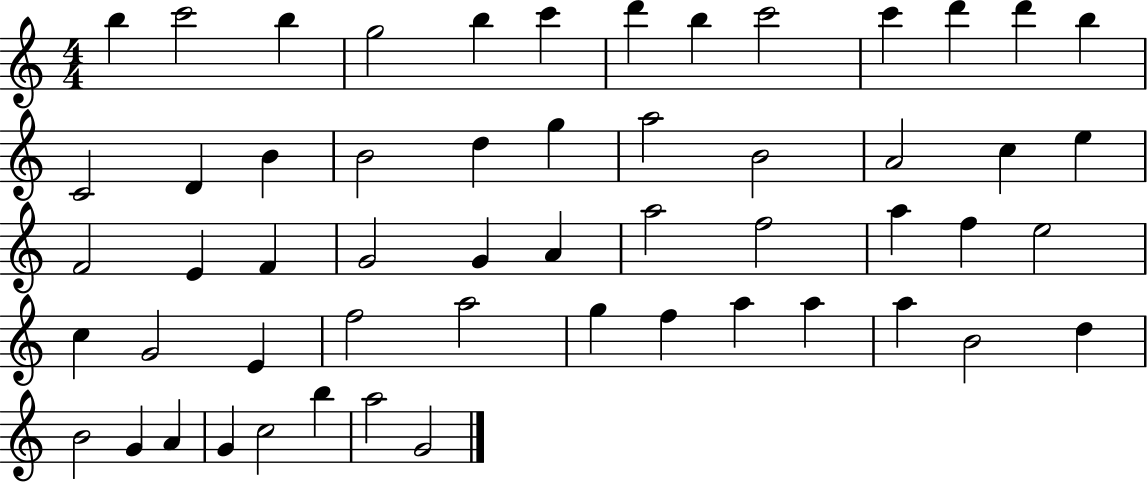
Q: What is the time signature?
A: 4/4